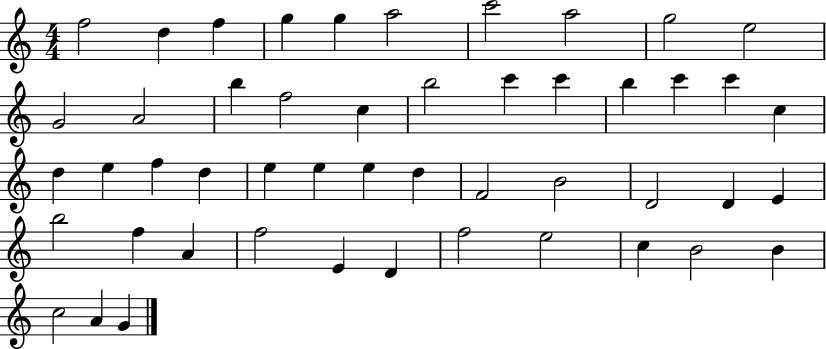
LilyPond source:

{
  \clef treble
  \numericTimeSignature
  \time 4/4
  \key c \major
  f''2 d''4 f''4 | g''4 g''4 a''2 | c'''2 a''2 | g''2 e''2 | \break g'2 a'2 | b''4 f''2 c''4 | b''2 c'''4 c'''4 | b''4 c'''4 c'''4 c''4 | \break d''4 e''4 f''4 d''4 | e''4 e''4 e''4 d''4 | f'2 b'2 | d'2 d'4 e'4 | \break b''2 f''4 a'4 | f''2 e'4 d'4 | f''2 e''2 | c''4 b'2 b'4 | \break c''2 a'4 g'4 | \bar "|."
}